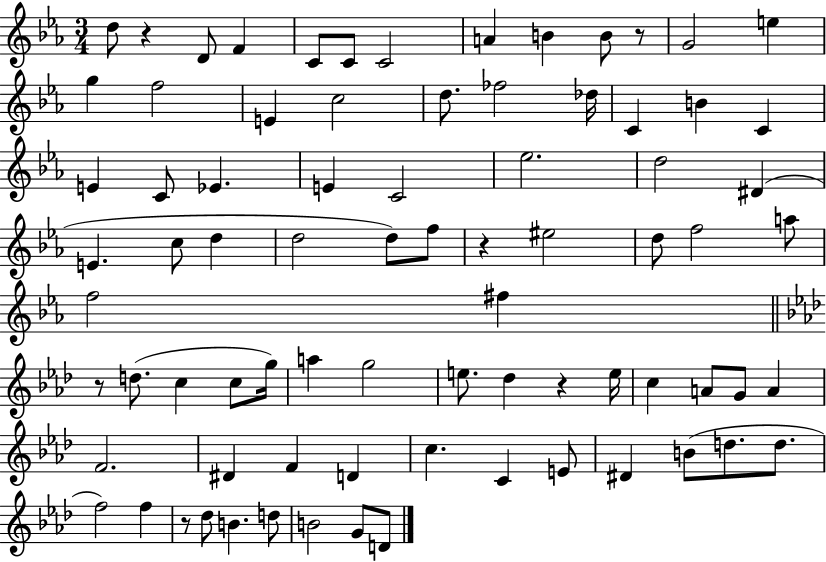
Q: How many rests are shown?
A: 6